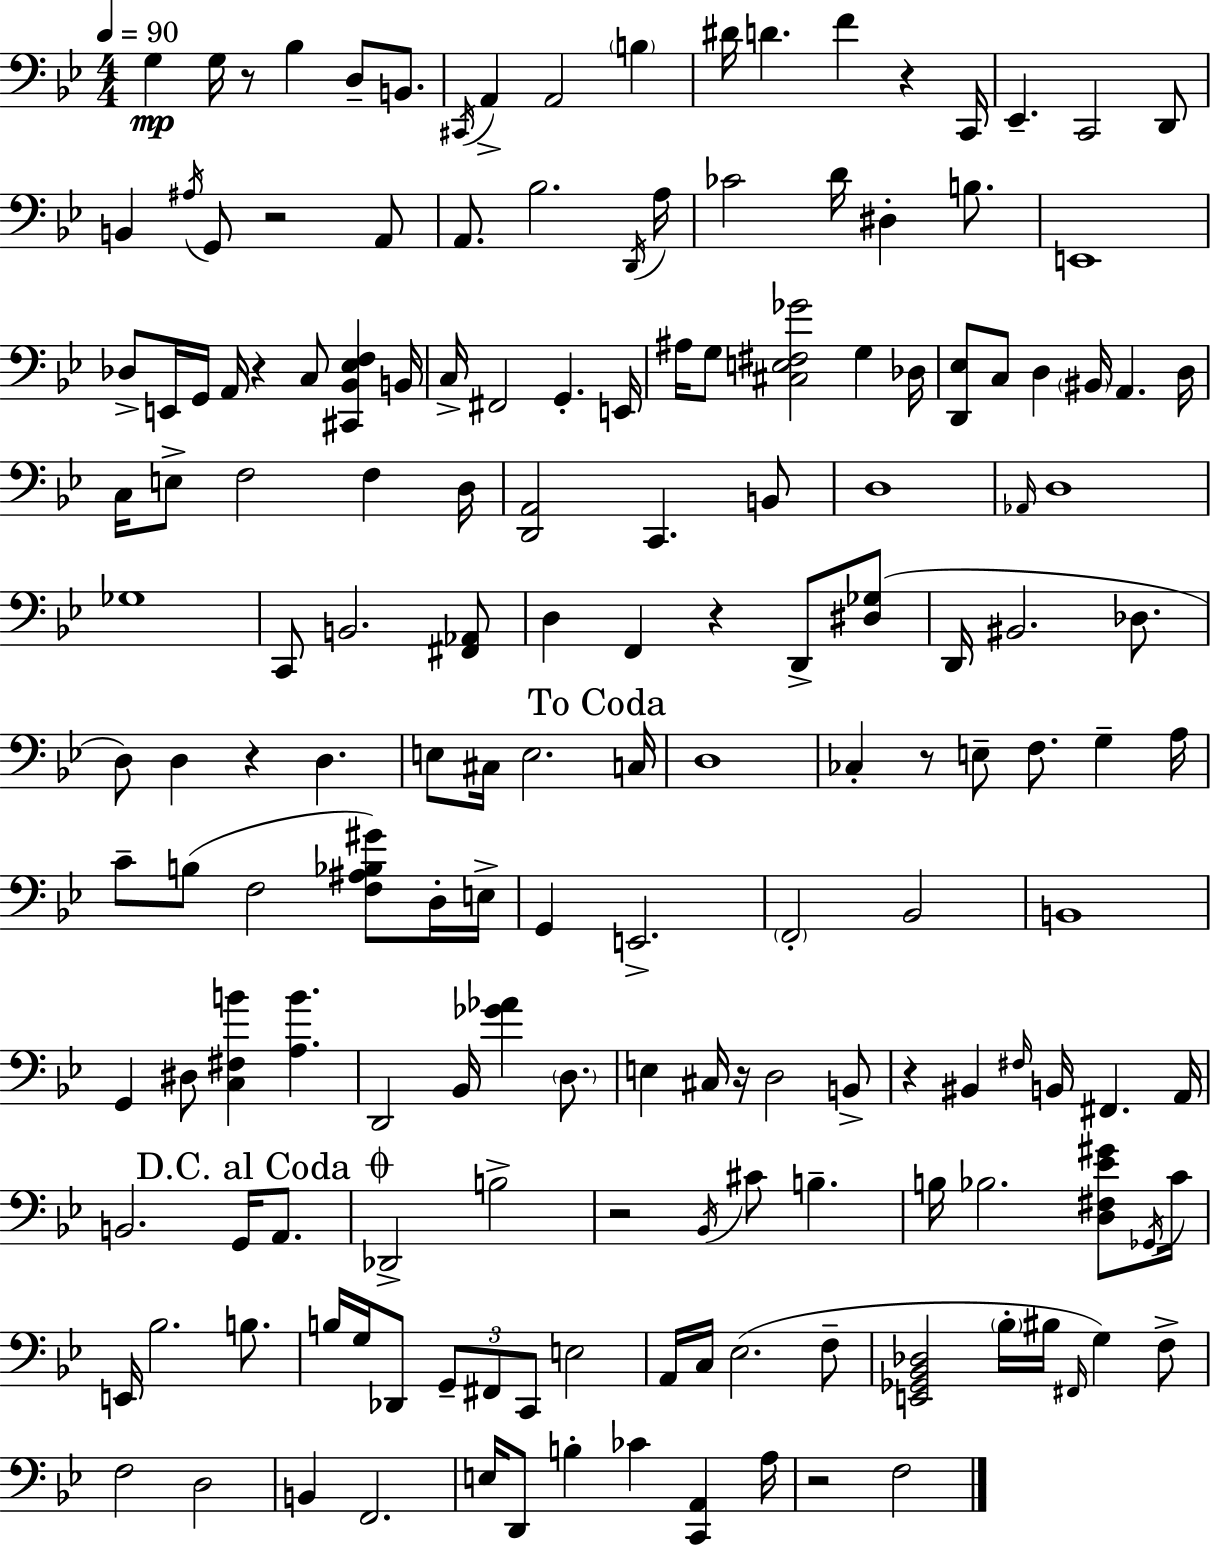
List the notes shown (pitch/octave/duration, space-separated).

G3/q G3/s R/e Bb3/q D3/e B2/e. {C#2/s} A2/q A2/h B3/q D#4/s D4/q. F4/q R/q C2/s Eb2/q. C2/h D2/e B2/q {A#3/s} G2/e R/h A2/e A2/e. Bb3/h. {D2/s} A3/s Cb4/h D4/s D#3/q B3/e. E2/w Db3/e E2/s G2/s A2/s R/q C3/e [C#2,Bb2,Eb3,F3]/q B2/s C3/s F#2/h G2/q. E2/s A#3/s G3/e [C#3,E3,F#3,Gb4]/h G3/q Db3/s [D2,Eb3]/e C3/e D3/q B#2/s A2/q. D3/s C3/s E3/e F3/h F3/q D3/s [D2,A2]/h C2/q. B2/e D3/w {Ab2/s} D3/w Gb3/w C2/e B2/h. [F#2,Ab2]/e D3/q F2/q R/q D2/e [D#3,Gb3]/e D2/s B#2/h. Db3/e. D3/e D3/q R/q D3/q. E3/e C#3/s E3/h. C3/s D3/w Cb3/q R/e E3/e F3/e. G3/q A3/s C4/e B3/e F3/h [F3,A#3,Bb3,G#4]/e D3/s E3/s G2/q E2/h. F2/h Bb2/h B2/w G2/q D#3/e [C3,F#3,B4]/q [A3,B4]/q. D2/h Bb2/s [Gb4,Ab4]/q D3/e. E3/q C#3/s R/s D3/h B2/e R/q B#2/q {F#3/s} B2/s F#2/q. A2/s B2/h. G2/s A2/e. Db2/h B3/h R/h {Bb2/s} C#4/e B3/q. B3/s Bb3/h. [D3,F#3,Eb4,G#4]/e {Gb2/s} C4/s E2/s Bb3/h. B3/e. B3/s G3/s Db2/e 3(G2/e F#2/e C2/e) E3/h A2/s C3/s Eb3/h. F3/e [E2,Gb2,Bb2,Db3]/h Bb3/s B#3/s {F#2/s} G3/q F3/e F3/h D3/h B2/q F2/h. E3/s D2/e B3/q Cb4/q [C2,A2]/q A3/s R/h F3/h